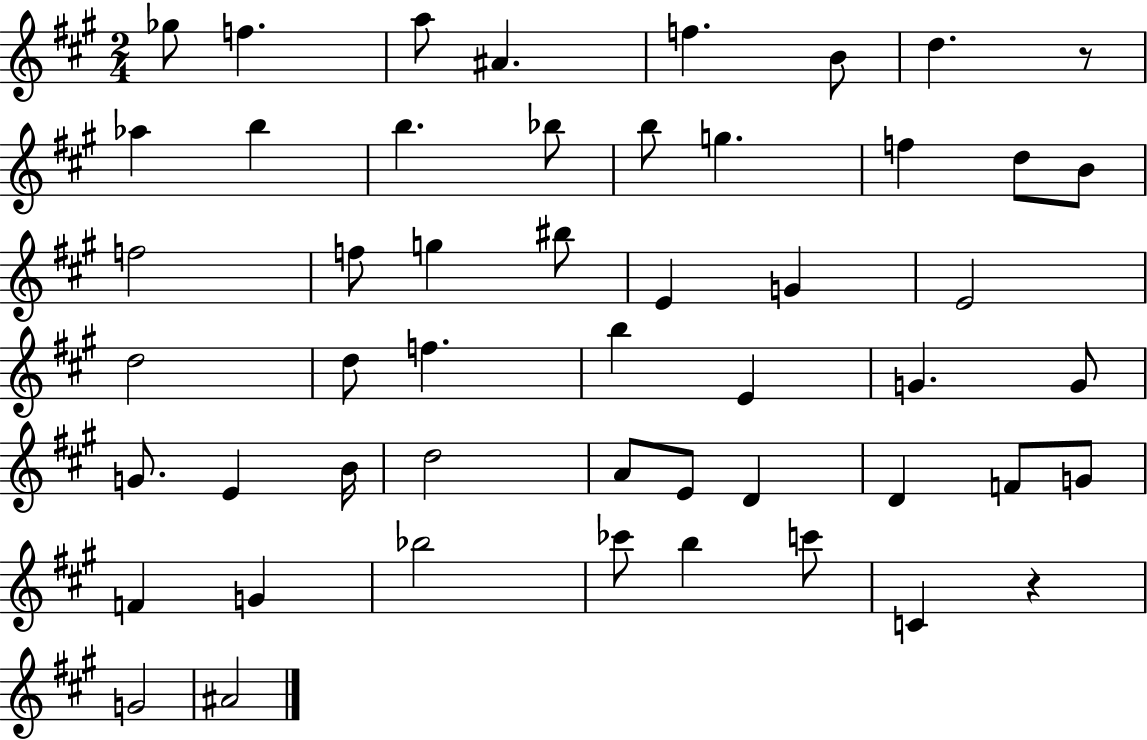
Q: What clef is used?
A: treble